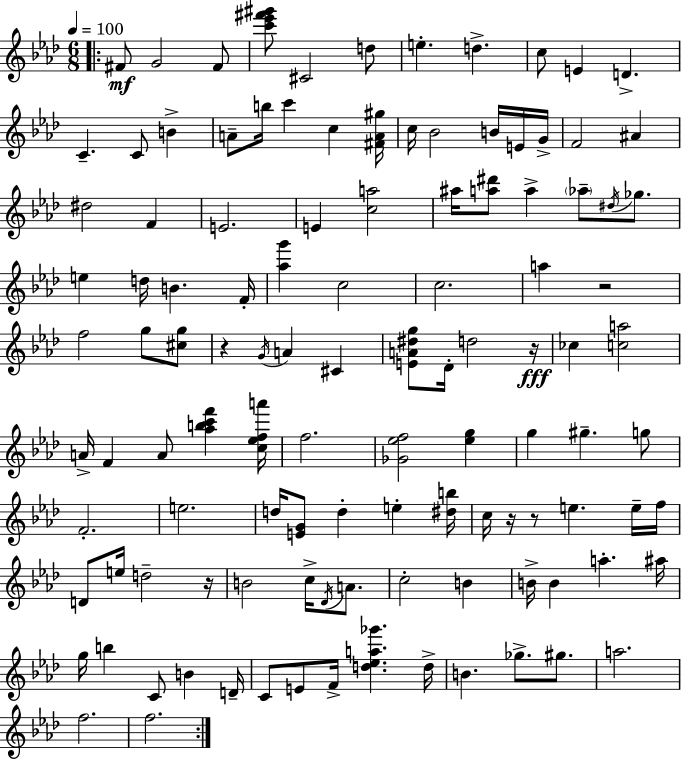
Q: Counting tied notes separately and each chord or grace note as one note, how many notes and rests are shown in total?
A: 113